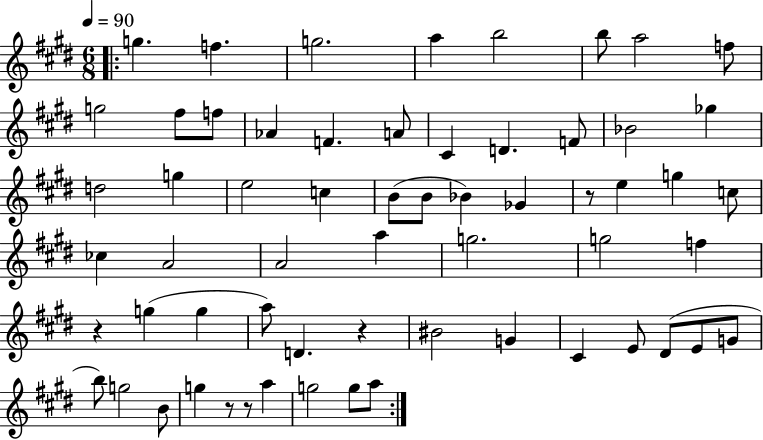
X:1
T:
M:6/8
L:1/8
Q:1/4=90
K:E
|: =g3 =f3 | =g6 | a2 b4 | b a4 =f |
=g4 f =f | _A2 =F3 =A | C2 =D3 =F | _B4 _g2 |
=d4 =g2 | e4 =c2 | (B B _B2) _G2 | z e2 =g2 =c |
_c2 A4 | A4 a2 | =g6 | =g4 =f2 |
z2 (=g2 =g2 | a) =D3 z2 | ^B4 =G2 | C2 E (D E =G |
b) =g4 B | =g2 z z a2 | =g4 =g a :|